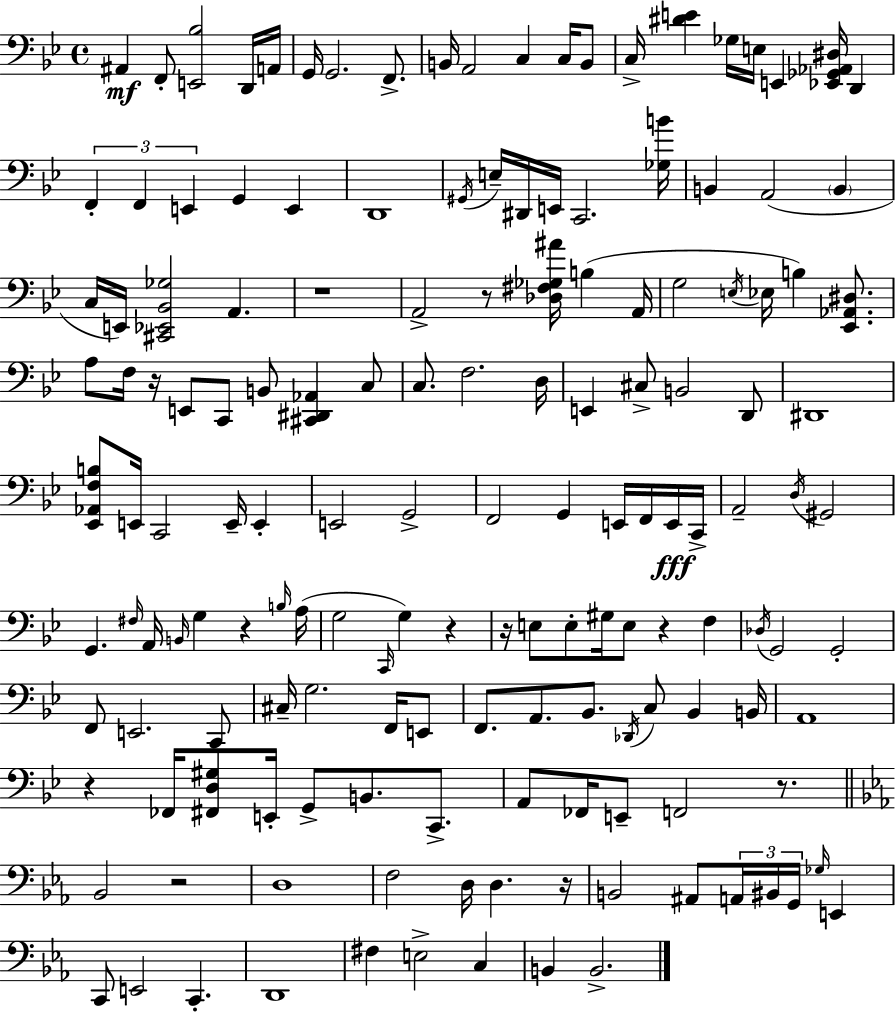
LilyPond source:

{
  \clef bass
  \time 4/4
  \defaultTimeSignature
  \key bes \major
  ais,4\mf f,8-. <e, bes>2 d,16 a,16 | g,16 g,2. f,8.-> | b,16 a,2 c4 c16 b,8 | c16-> <dis' e'>4 ges16 e16 e,4 <ees, ges, aes, dis>16 d,4 | \break \tuplet 3/2 { f,4-. f,4 e,4 } g,4 e,4 | d,1 | \acciaccatura { gis,16 } e16-- dis,16 e,16 c,2. <ges b'>16 | b,4 a,2( \parenthesize b,4 | \break c16 e,16) <cis, ees, bes, ges>2 a,4. | r1 | a,2-> r8 <des fis ges ais'>16 b4( a,16 | g2 \acciaccatura { e16 } ees16 b4) <ees, aes, dis>8. | \break a8 f16 r16 e,8 c,8 b,8 <cis, dis, aes,>4 c8 | c8. f2. d16 | e,4 cis8-> b,2 d,8 | dis,1 | \break <ees, aes, f b>8 e,16 c,2 e,16-- e,4-. | e,2 g,2-> | f,2 g,4 e,16 f,16 e,16\fff c,16-> | a,2-- \acciaccatura { d16 } gis,2 | \break g,4. \grace { fis16 } a,16 \grace { b,16 } g4 r4 \grace { b16 }( a16 | g2 \grace { c,16 }) g4 r4 | r16 e8 e8-. gis16 e8 r4 f4 | \acciaccatura { des16 } g,2 g,2-. | \break f,8 e,2. c,8 | cis16-- g2. f,16 e,8 | f,8. a,8. bes,8. \acciaccatura { des,16 } c8 bes,4 b,16 | a,1 | \break r4 fes,16 <fis, d gis>8 e,16-. g,8-> b,8. c,8.-> | a,8 fes,16 e,8-- f,2 r8. | \bar "||" \break \key c \minor bes,2 r2 | d1 | f2 d16 d4. r16 | b,2 ais,8 \tuplet 3/2 { a,16 bis,16 g,16 } \grace { ges16 } e,4 | \break c,8 e,2 c,4.-. | d,1 | fis4 e2-> c4 | b,4 b,2.-> | \break \bar "|."
}